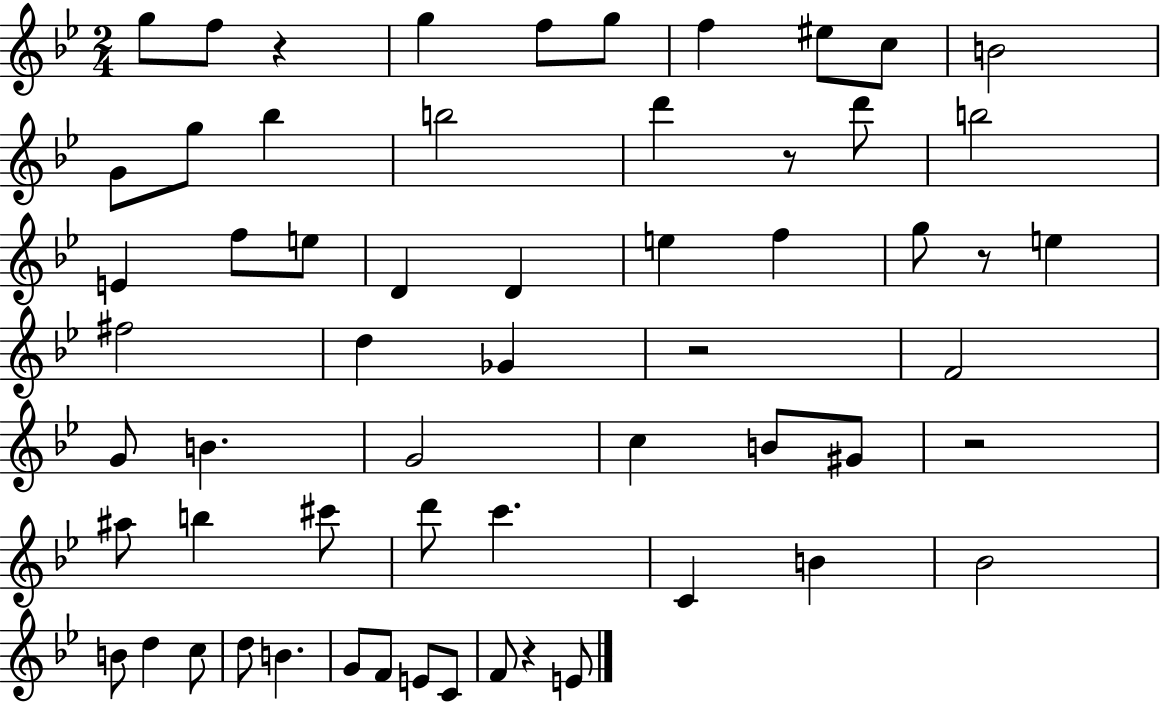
X:1
T:
M:2/4
L:1/8
K:Bb
g f z2 | g2 f g | f2 ^e c | =B4 |
G g b2 | =b4 | d'2 z d' | =b4 |
=E2 f =e | D2 D2 | =e2 f2 | g z =e2 |
^f4 | d2 _G2 | z4 | F4 |
G =B3 | G4 | c2 =B ^G | z4 |
^a =b2 ^c' | d' c'3 | C2 =B2 | B4 |
=B d2 c | d =B3 | G F =E C | F z2 =E |]